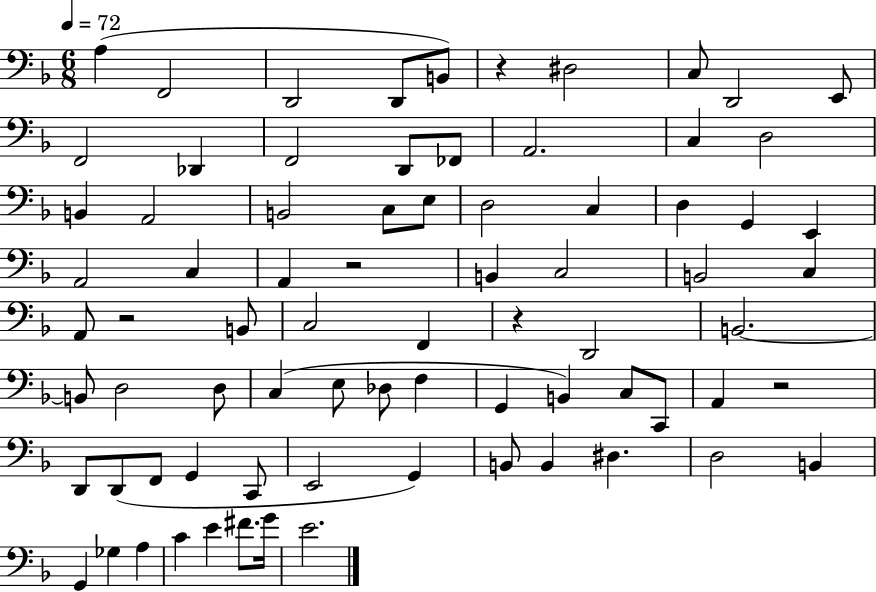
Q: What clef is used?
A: bass